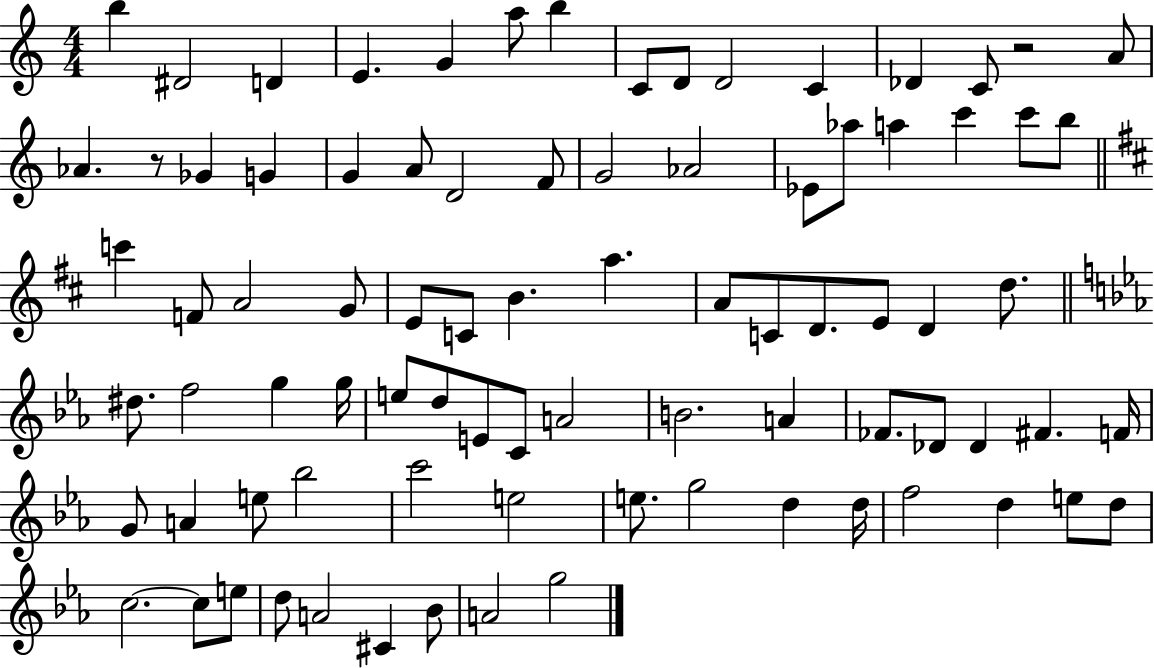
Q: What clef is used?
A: treble